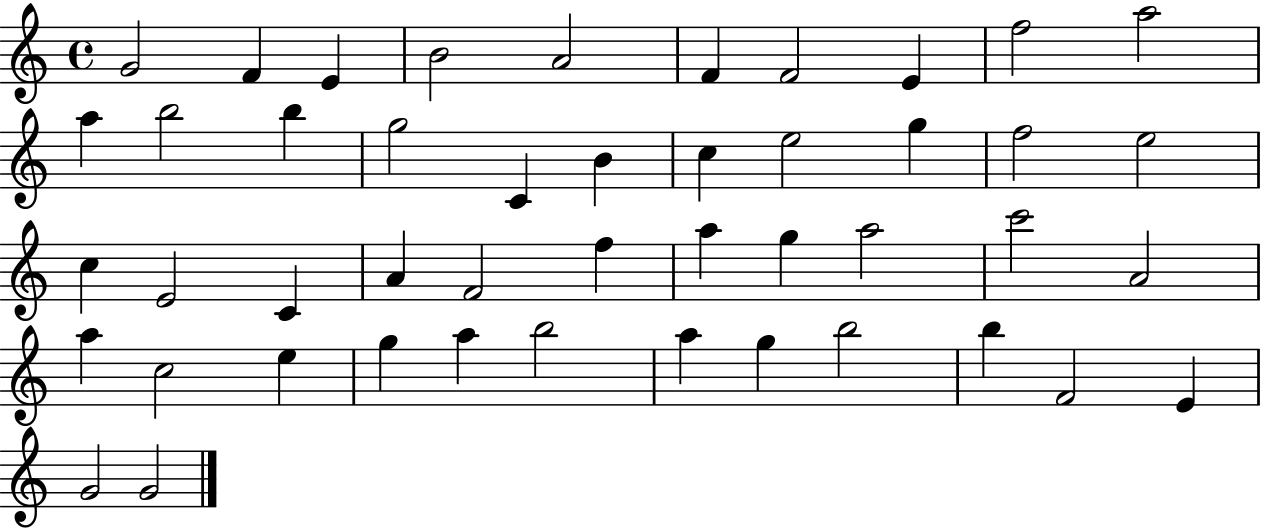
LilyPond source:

{
  \clef treble
  \time 4/4
  \defaultTimeSignature
  \key c \major
  g'2 f'4 e'4 | b'2 a'2 | f'4 f'2 e'4 | f''2 a''2 | \break a''4 b''2 b''4 | g''2 c'4 b'4 | c''4 e''2 g''4 | f''2 e''2 | \break c''4 e'2 c'4 | a'4 f'2 f''4 | a''4 g''4 a''2 | c'''2 a'2 | \break a''4 c''2 e''4 | g''4 a''4 b''2 | a''4 g''4 b''2 | b''4 f'2 e'4 | \break g'2 g'2 | \bar "|."
}